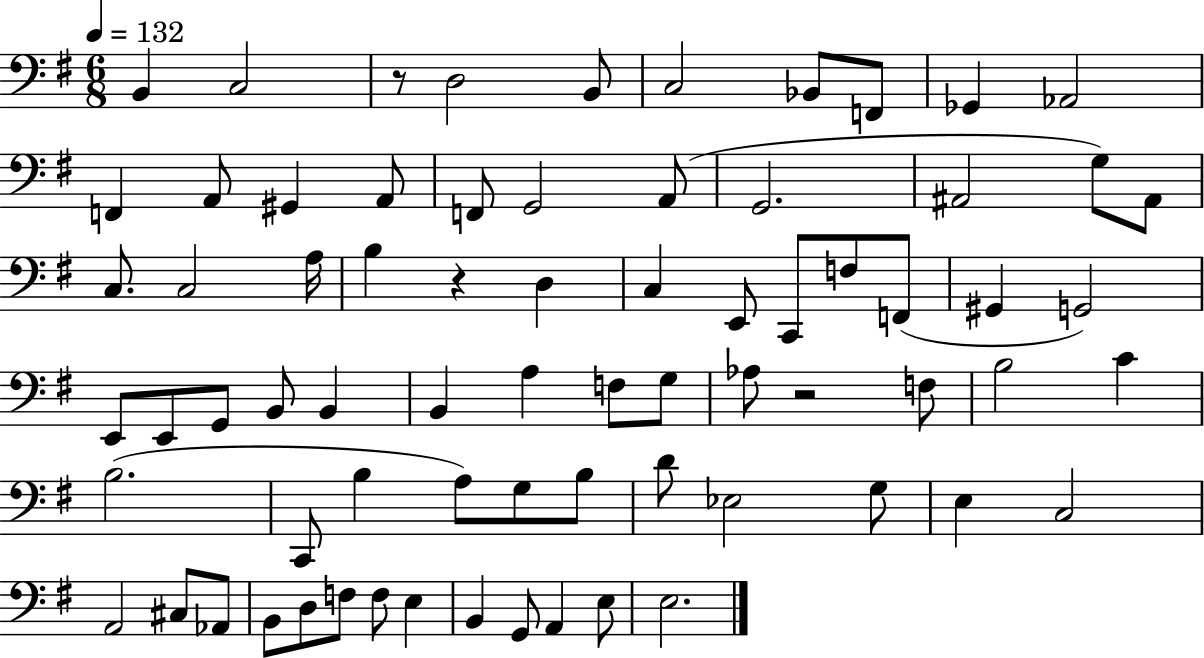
{
  \clef bass
  \numericTimeSignature
  \time 6/8
  \key g \major
  \tempo 4 = 132
  b,4 c2 | r8 d2 b,8 | c2 bes,8 f,8 | ges,4 aes,2 | \break f,4 a,8 gis,4 a,8 | f,8 g,2 a,8( | g,2. | ais,2 g8) ais,8 | \break c8. c2 a16 | b4 r4 d4 | c4 e,8 c,8 f8 f,8( | gis,4 g,2) | \break e,8 e,8 g,8 b,8 b,4 | b,4 a4 f8 g8 | aes8 r2 f8 | b2 c'4 | \break b2.( | c,8 b4 a8) g8 b8 | d'8 ees2 g8 | e4 c2 | \break a,2 cis8 aes,8 | b,8 d8 f8 f8 e4 | b,4 g,8 a,4 e8 | e2. | \break \bar "|."
}